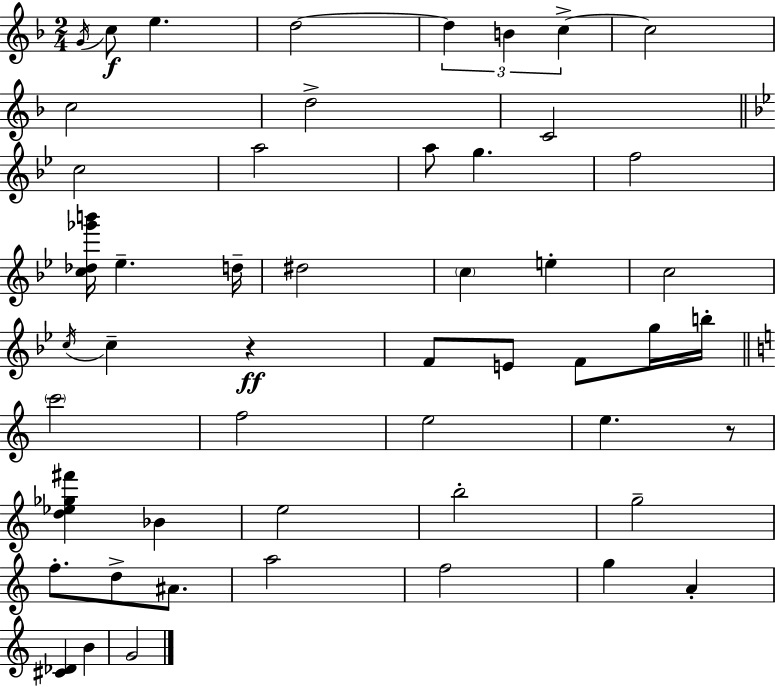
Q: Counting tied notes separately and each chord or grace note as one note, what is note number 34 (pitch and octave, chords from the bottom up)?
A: E5